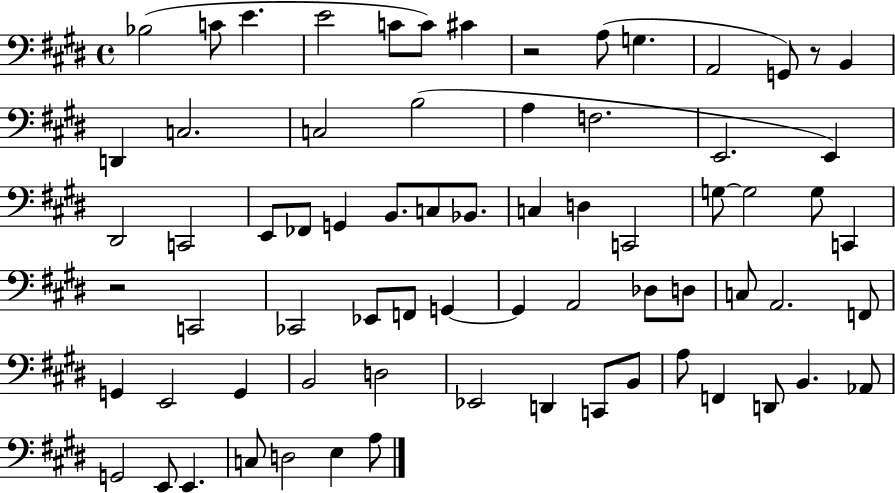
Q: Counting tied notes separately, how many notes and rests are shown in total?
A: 71